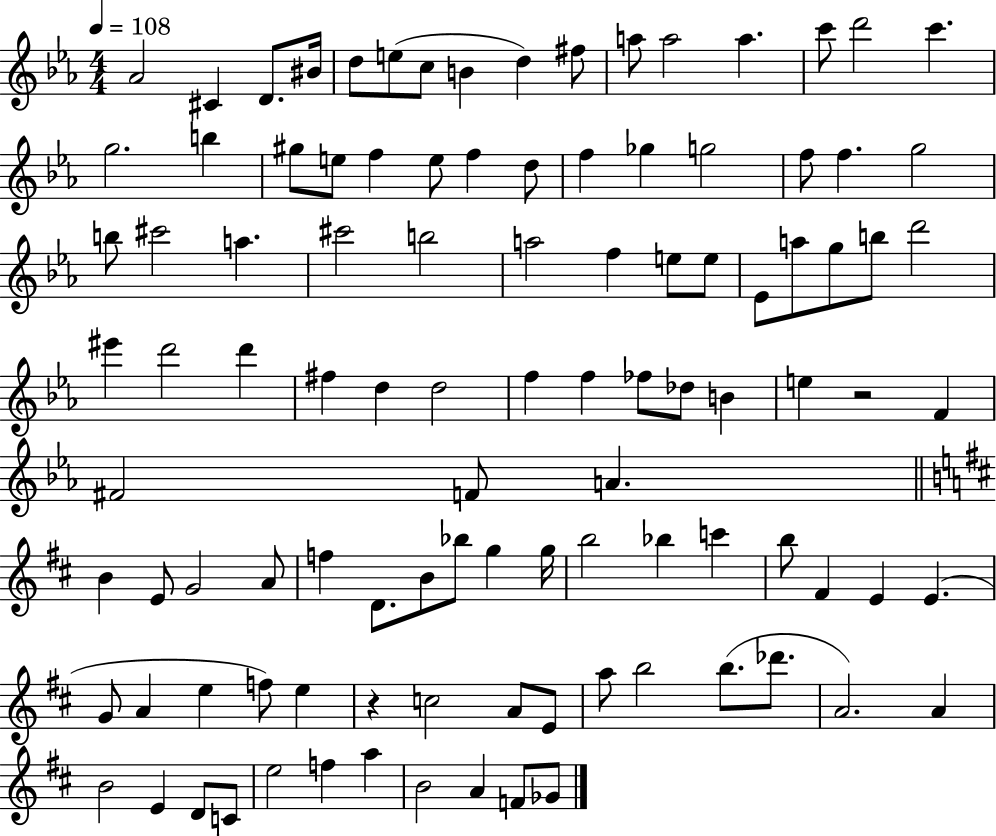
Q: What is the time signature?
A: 4/4